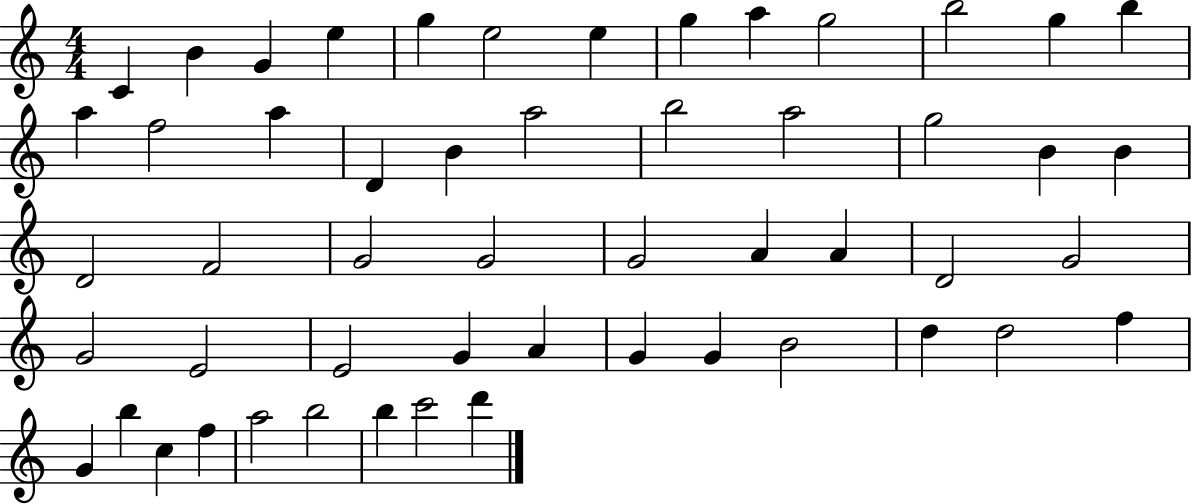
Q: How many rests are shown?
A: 0